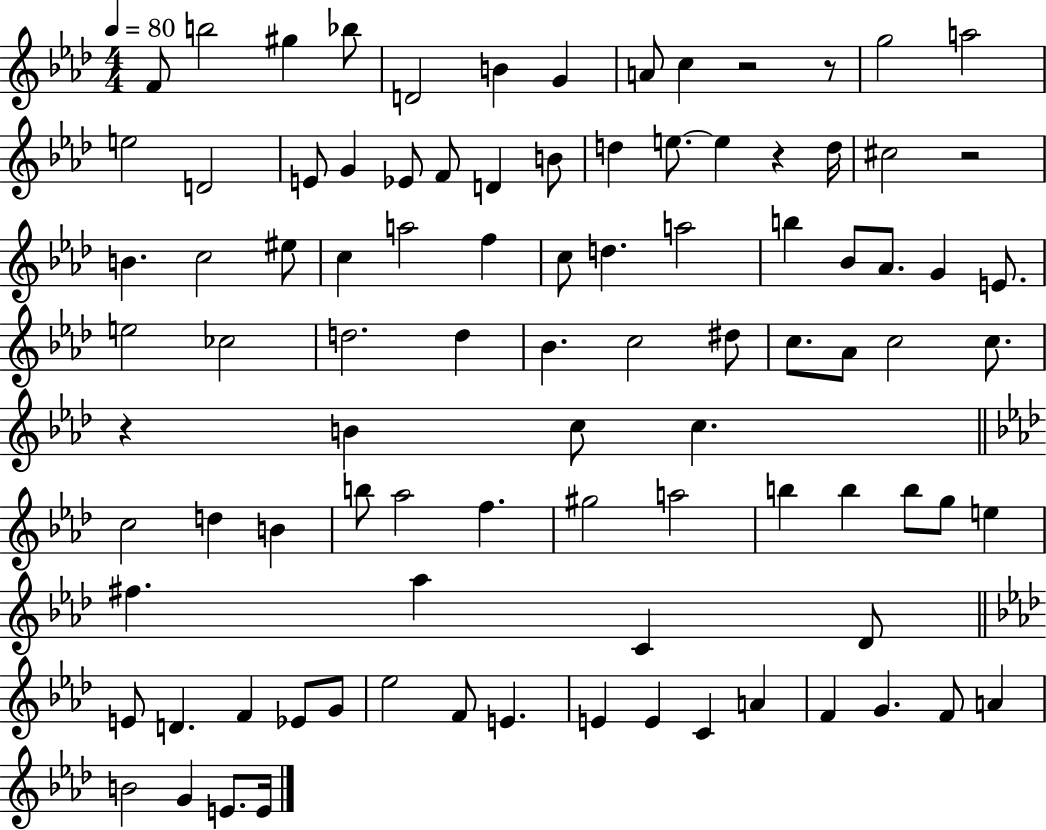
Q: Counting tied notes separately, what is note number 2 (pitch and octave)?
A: B5